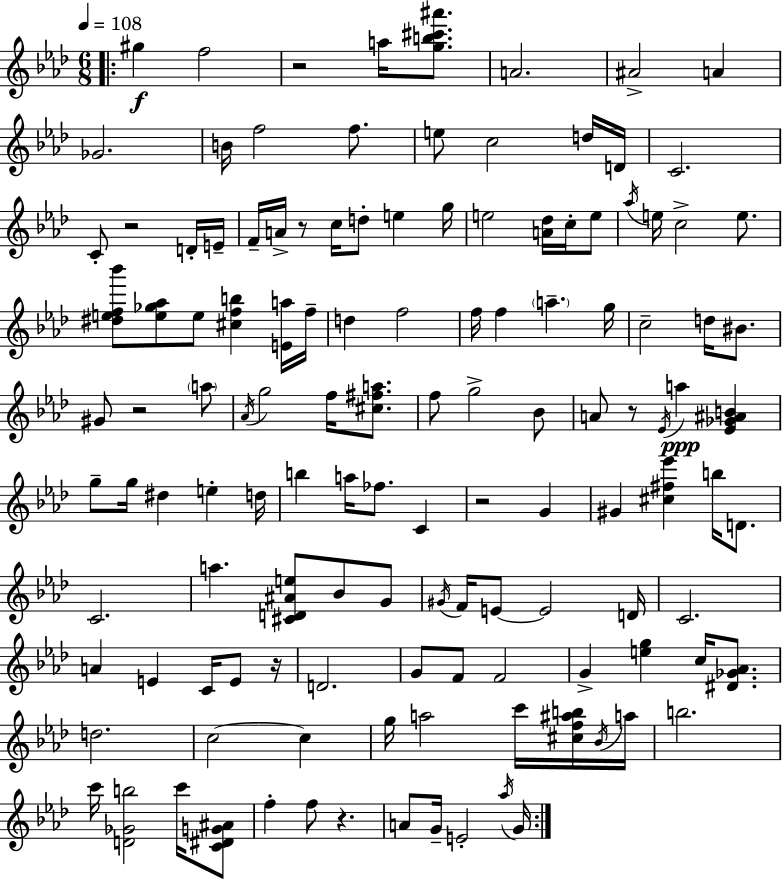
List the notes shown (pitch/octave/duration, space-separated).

G#5/q F5/h R/h A5/s [G5,B5,C#6,A#6]/e. A4/h. A#4/h A4/q Gb4/h. B4/s F5/h F5/e. E5/e C5/h D5/s D4/s C4/h. C4/e R/h D4/s E4/s F4/s A4/s R/e C5/s D5/e E5/q G5/s E5/h [A4,Db5]/s C5/s E5/e {Ab5/s} E5/s C5/h E5/e. [D#5,E5,F5,Bb6]/e [E5,Gb5,Ab5]/e E5/e [C#5,F5,B5]/q [E4,A5]/s F5/s D5/q F5/h F5/s F5/q A5/q. G5/s C5/h D5/s B#4/e. G#4/e R/h A5/e {Ab4/s} G5/h F5/s [C#5,F#5,A5]/e. F5/e G5/h Bb4/e A4/e R/e {Eb4/s} A5/q [Eb4,Gb4,A#4,B4]/q G5/e G5/s D#5/q E5/q D5/s B5/q A5/s Fb5/e. C4/q R/h G4/q G#4/q [C#5,F#5,Eb6]/q B5/s D4/e. C4/h. A5/q. [C#4,D4,A#4,E5]/e Bb4/e G4/e {G#4/s} F4/s E4/e E4/h D4/s C4/h. A4/q E4/q C4/s E4/e R/s D4/h. G4/e F4/e F4/h G4/q [E5,G5]/q C5/s [D#4,Gb4,Ab4]/e. D5/h. C5/h C5/q G5/s A5/h C6/s [C#5,F5,A#5,B5]/s {Bb4/s} A5/s B5/h. C6/s [D4,Gb4,B5]/h C6/s [C4,D#4,G4,A#4]/e F5/q F5/e R/q. A4/e G4/s E4/h {Ab5/s} G4/s